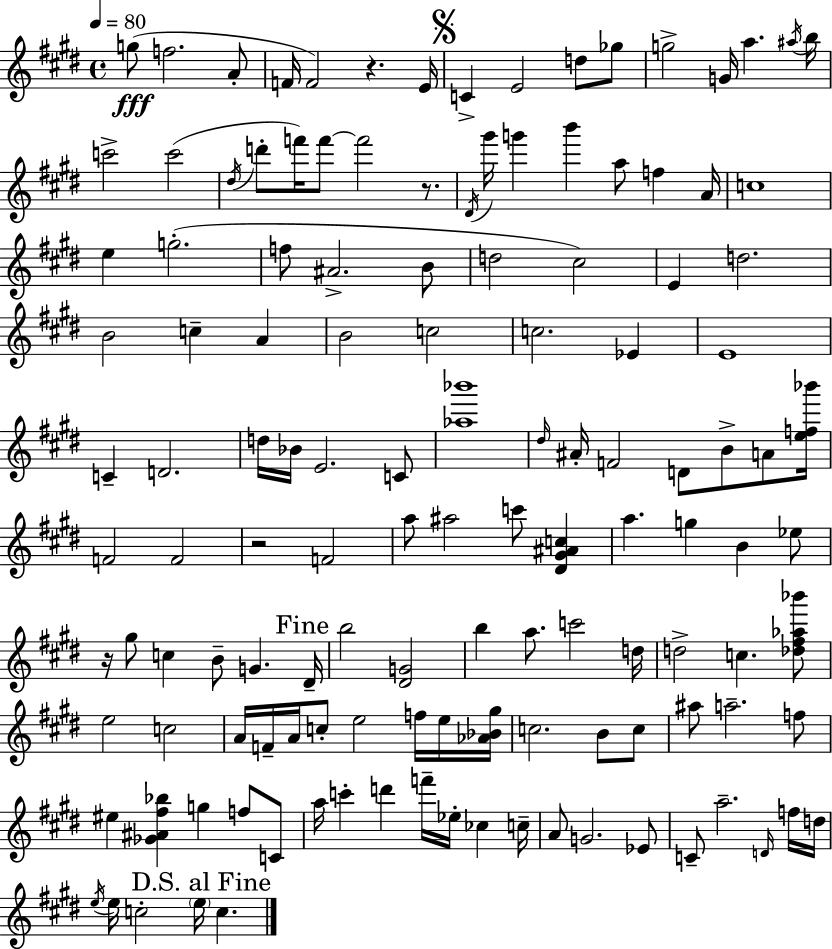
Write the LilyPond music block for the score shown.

{
  \clef treble
  \time 4/4
  \defaultTimeSignature
  \key e \major
  \tempo 4 = 80
  g''8(\fff f''2. a'8-. | f'16 f'2) r4. e'16 | \mark \markup { \musicglyph "scripts.segno" } c'4-> e'2 d''8 ges''8 | g''2-> g'16 a''4. \acciaccatura { ais''16 } b''16 | \break c'''2-> c'''2( | \acciaccatura { dis''16 } d'''8-. f'''16) f'''8~ f'''2 r8. | \acciaccatura { dis'16 } gis'''16 g'''4 b'''4 a''8 f''4 a'16 | c''1 | \break e''4 g''2.-.( | f''8 ais'2.-> b'8 | d''2 cis''2) | e'4 d''2. | \break b'2 c''4-- a'4 | b'2 c''2 | c''2. ees'4 | e'1 | \break c'4-- d'2. | d''16 bes'16 e'2. c'8 | <aes'' bes'''>1 | \grace { dis''16 } ais'16-. f'2 d'8 b'8-> a'8 <e'' f'' bes'''>16 | \break f'2 f'2 | r2 f'2 | a''8 ais''2 c'''8 <dis' gis' ais' c''>4 | a''4. g''4 b'4 ees''8 | \break r16 gis''8 c''4 b'8-- g'4. dis'16-- | \once \override Score.RehearsalMark.break-visibility = #begin-of-line-invisible \once \override Score.RehearsalMark.self-alignment-X = #RIGHT \mark "Fine" b''2 <dis' g'>2 | b''4 a''8. c'''2 d''16 | d''2-> c''4. <des'' fis'' aes'' bes'''>8 | \break e''2 c''2 | a'16 f'16-- a'16 c''8-. e''2 f''16 e''16 <aes' bes' gis''>16 | c''2. b'8 c''8 | ais''8 a''2.-- f''8 | \break eis''4 <ges' ais' fis'' bes''>4 g''4 f''8 c'8 | a''16 c'''4-. d'''4 f'''16-- ees''16-. ces''4 c''16-- | a'8 g'2. ees'8 | c'8-- a''2.-- \grace { d'16 } f''16 d''16 | \break \acciaccatura { e''16 } e''16 c''2-. \parenthesize e''16 c''4. | \once \override Score.RehearsalMark.break-visibility = #begin-of-line-invisible \once \override Score.RehearsalMark.self-alignment-X = #RIGHT \mark "D.S. al Fine" \bar "|."
}